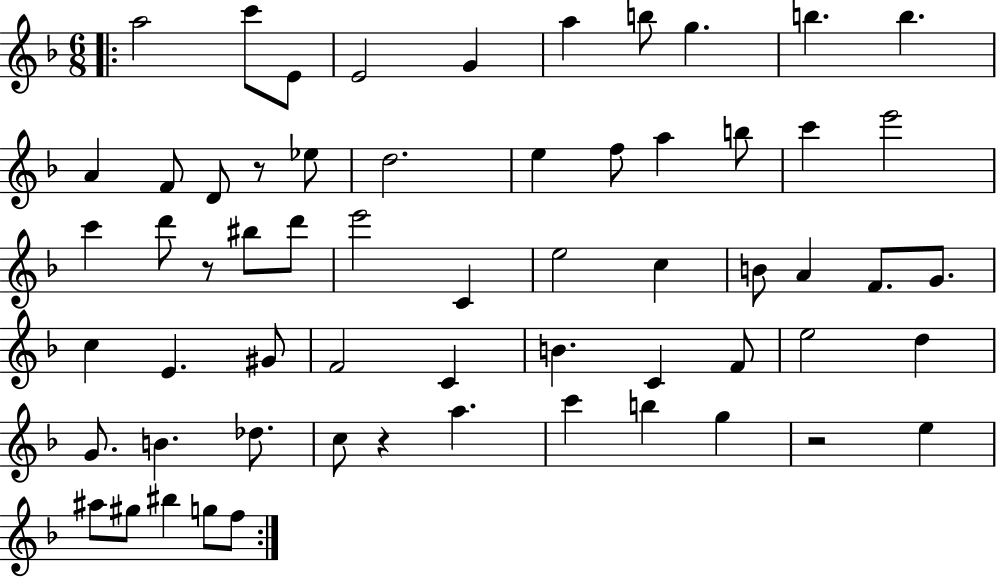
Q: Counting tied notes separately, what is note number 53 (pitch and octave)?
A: A#5